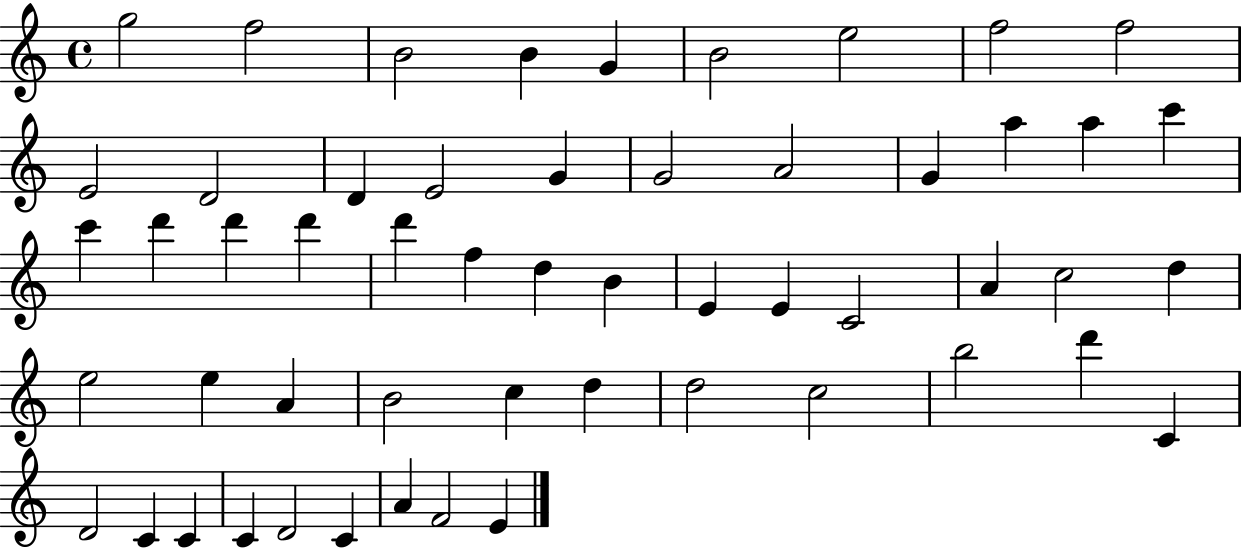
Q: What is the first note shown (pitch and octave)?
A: G5